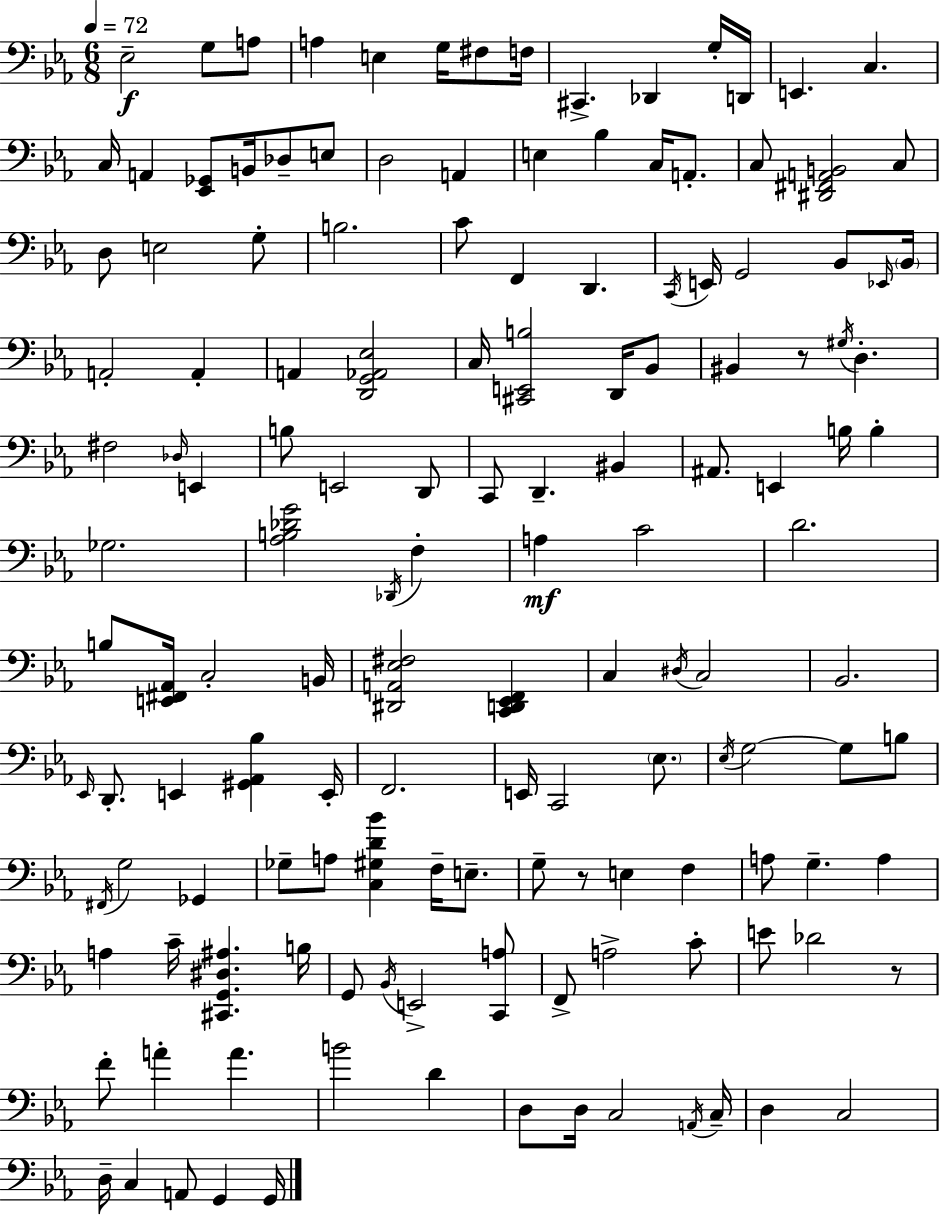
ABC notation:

X:1
T:
M:6/8
L:1/8
Q:1/4=72
K:Cm clef=bass
!f!!tenuto!E,4 G, =A, | =A,2 =E,2 G,/2 ^F, =F,/2 | !accent!^C,,3 _D,,2 .G,/2 =D,,/2 | =E,,3 C,3 |
C,/2 =A,,2 [E,,_G,,] =B,,/2 !tenuto!_D, =E, | D,4 =A,,2 | =E,2 B,2 C,/2 .=A,,3/2 | C, [^D,,^F,,=A,,=B,,]4 C, |
D, =E,4 .G, | =B,6 | C F,,2 D,,3 | {/C,,/2} =E,,/2 G,,4 B,, {_E,,/2} B,,/2 |
.=A,,4 .=A,,2 | =A,,2 [D,,G,,_A,,E,]4 | C,/2 [^C,,=E,,=B,]4 D,,/2 _B,, | ^B,,2 z {/^G,/2} .D,3 |
^F,4 {_D,/2} =E,,2 | =B, =E,,4 D,, | C,, !tenuto!D,,3 ^B,,2 | ^A,,3/2 =E,,2 =B,/2 .=B,2 |
_G,6 | [A,=B,_DG]4 {/_D,,/2} .F,2 | !mf!=A,2 C4 | D6 |
=B, [=E,,^F,,A,,]/2 .C,4 =B,,/2 | [^D,,=A,,E,^F,]4 [C,,=D,,E,,=F,,]2 | C,2 {/^D,/2} C,4 | B,,6 |
{E,,/2} .D,,3/2 =E,,2 [^G,,A,,B,]2 .=E,,/2 | F,,6 | =E,,/2 C,,4 _E,3/2 | {/E,/2} G,4- G, =B, |
{/^F,,/2} G,4 _G,,2 | !tenuto!_G, =A, [C,^G,DB]2 !tenuto!F,/2 !tenuto!=E,3/2 | !tenuto!G, z =E,2 F,2 | =A, !tenuto!G,3 =A,2 |
=A,2 !tenuto!C/2 [^C,,G,,^D,^A,]3 =B,/2 | G,, {/B,,/2} !accent!=E,,4 [C,,=A,] | !accent!F,, !accent!=A,4 .C | =E _D4 z |
.F .=A2 =A3 | =B4 D2 | D, D,/2 C,4 {/=A,,/2} !tenuto!C,/2 | D,2 C,4 |
!tenuto!D,/2 C,2 =A,, G,,2 G,,/2 |]